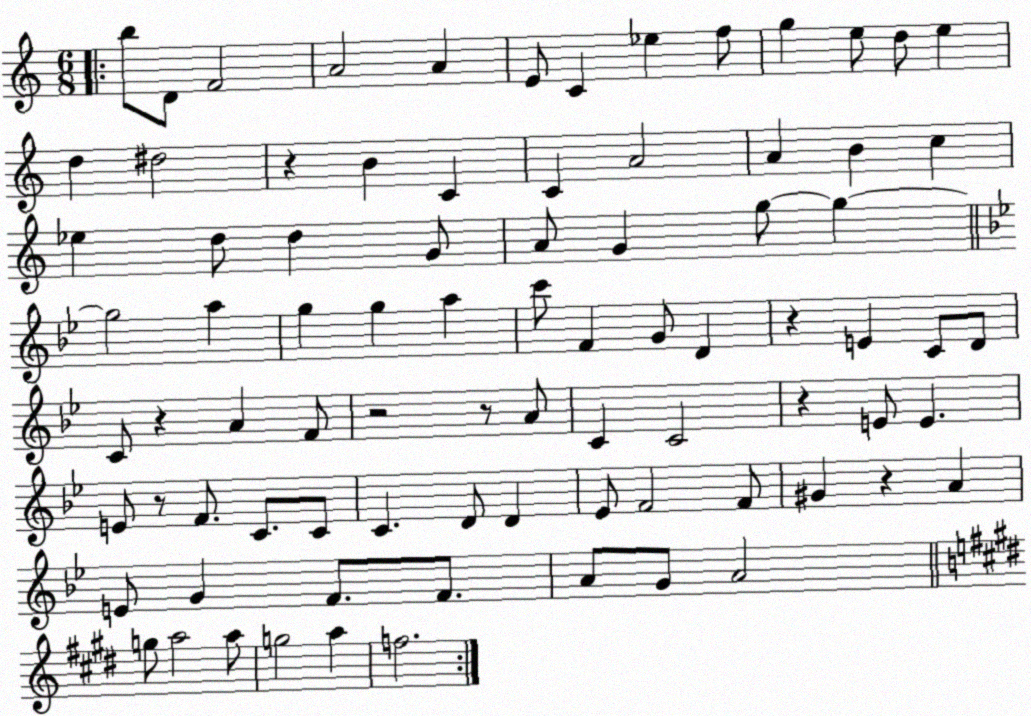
X:1
T:
M:6/8
L:1/8
K:C
|: b D F4 | A4 A2 | E C2 _e2 f | g2 e d e2 |
d2 ^d4 | z2 B2 C2 | C2 A4 | A2 B2 c2 |
_e2 d d2 G | A G2 g- g2- ||
K:Bb
g4 a2 | g2 g2 a2 | c' F2 G D2 | z2 =E2 C D |
C z2 A2 F | z4 z A | C2 C4 | z2 =E =E3 |
=E z F3/2 C3/2 C | C3 D D2 | E F4 F | ^G2 z2 A2 |
=E G2 F3/2 F3/2 | A G A4 ||
K:E
=g a4 a | =g4 a2 | =f6 :|